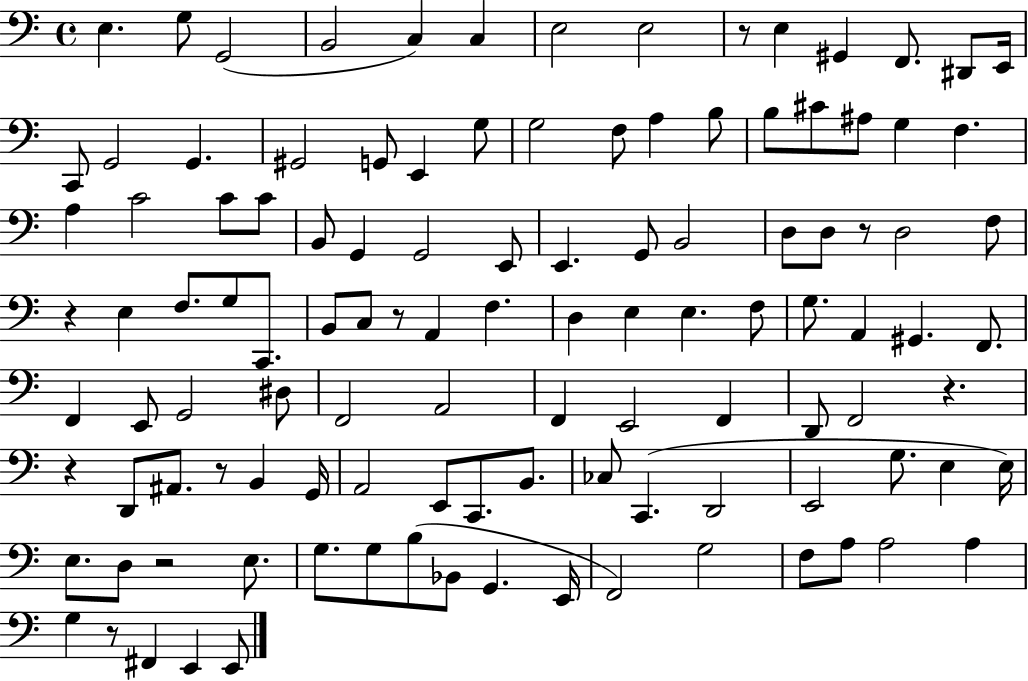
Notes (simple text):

E3/q. G3/e G2/h B2/h C3/q C3/q E3/h E3/h R/e E3/q G#2/q F2/e. D#2/e E2/s C2/e G2/h G2/q. G#2/h G2/e E2/q G3/e G3/h F3/e A3/q B3/e B3/e C#4/e A#3/e G3/q F3/q. A3/q C4/h C4/e C4/e B2/e G2/q G2/h E2/e E2/q. G2/e B2/h D3/e D3/e R/e D3/h F3/e R/q E3/q F3/e. G3/e C2/e. B2/e C3/e R/e A2/q F3/q. D3/q E3/q E3/q. F3/e G3/e. A2/q G#2/q. F2/e. F2/q E2/e G2/h D#3/e F2/h A2/h F2/q E2/h F2/q D2/e F2/h R/q. R/q D2/e A#2/e. R/e B2/q G2/s A2/h E2/e C2/e. B2/e. Cb3/e C2/q. D2/h E2/h G3/e. E3/q E3/s E3/e. D3/e R/h E3/e. G3/e. G3/e B3/e Bb2/e G2/q. E2/s F2/h G3/h F3/e A3/e A3/h A3/q G3/q R/e F#2/q E2/q E2/e